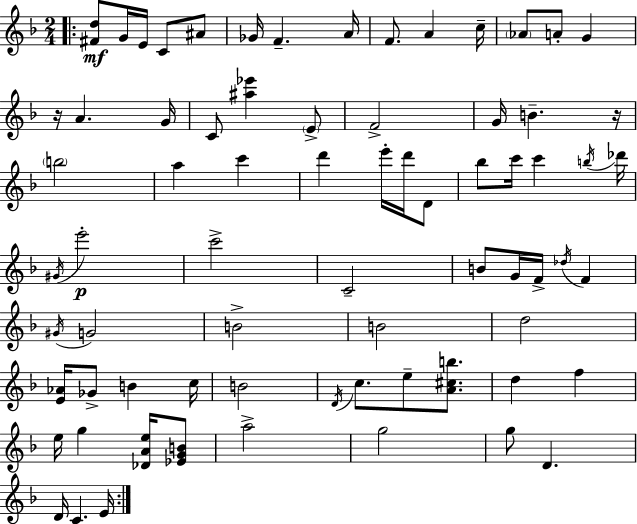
[F#4,D5]/e G4/s E4/s C4/e A#4/e Gb4/s F4/q. A4/s F4/e. A4/q C5/s Ab4/e A4/e G4/q R/s A4/q. G4/s C4/e [A#5,Eb6]/q E4/e F4/h G4/s B4/q. R/s B5/h A5/q C6/q D6/q E6/s D6/s D4/e Bb5/e C6/s C6/q {B5/s} Db6/s {G#4/s} E6/h C6/h C4/h B4/e G4/s F4/s {Db5/s} F4/q {G#4/s} G4/h B4/h B4/h D5/h [E4,Ab4]/s Gb4/e B4/q C5/s B4/h {D4/s} C5/e. E5/e [A4,C#5,B5]/e. D5/q F5/q E5/s G5/q [Db4,A4,E5]/s [Eb4,G4,B4]/e A5/h G5/h G5/e D4/q. D4/s C4/q. E4/s